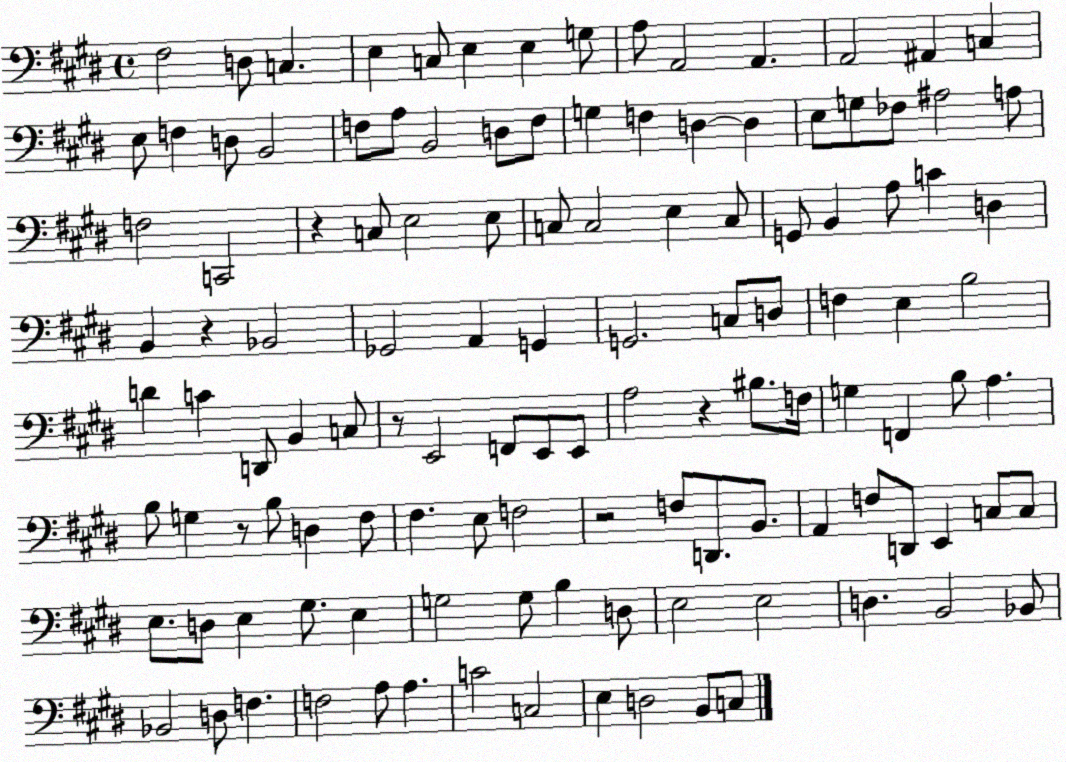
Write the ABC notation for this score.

X:1
T:
M:C
L:1/8
K:E clef=bass
F,4 =D, =C,3 | E,2 =C, E,2 E,2 =G, | A, A,,4 A,,3 | A,,4 ^A,,2 =C,2 |
E, =F,2 =D, B,,4 | =F, A, B,,4 =D, =F, | =G,2 =F,2 =D,2- =D,2 | E, =G, _F, ^A,4 =A, |
=F,4 =C,,4 | z2 =C, E,4 E, | =C, =C,4 E,2 =C, | =G,, B,,2 A, =C2 =D,2 |
B,,2 z2 _B,,4 | _G,,4 A,,2 =G,,2 | =G,,6 =C, =D, | =F,2 E,2 B,4 |
=D2 =C2 =D,, B,,2 =C, | z E,,4 =F,, E,, E,, | A,4 z2 ^B,3/2 =F,/2 | =G,2 =F,,2 B, A,3 |
B, =G,2 z B, =D,2 F, | F,3 E, =F,4 | z4 =F, =D,,3/2 B,,3/2 | A,,2 =F, =D,, E,,2 =C, =C, |
E,3/2 =D, E,2 G,3/2 E,2 | =G,4 =G, B,2 =D, | E,4 E,4 | =D,3 B,,4 _B,, |
_B,,4 =D, =F,3 | =F,4 A, A,3 | =C4 =C,4 | E,2 =D,4 B,, =C, |]